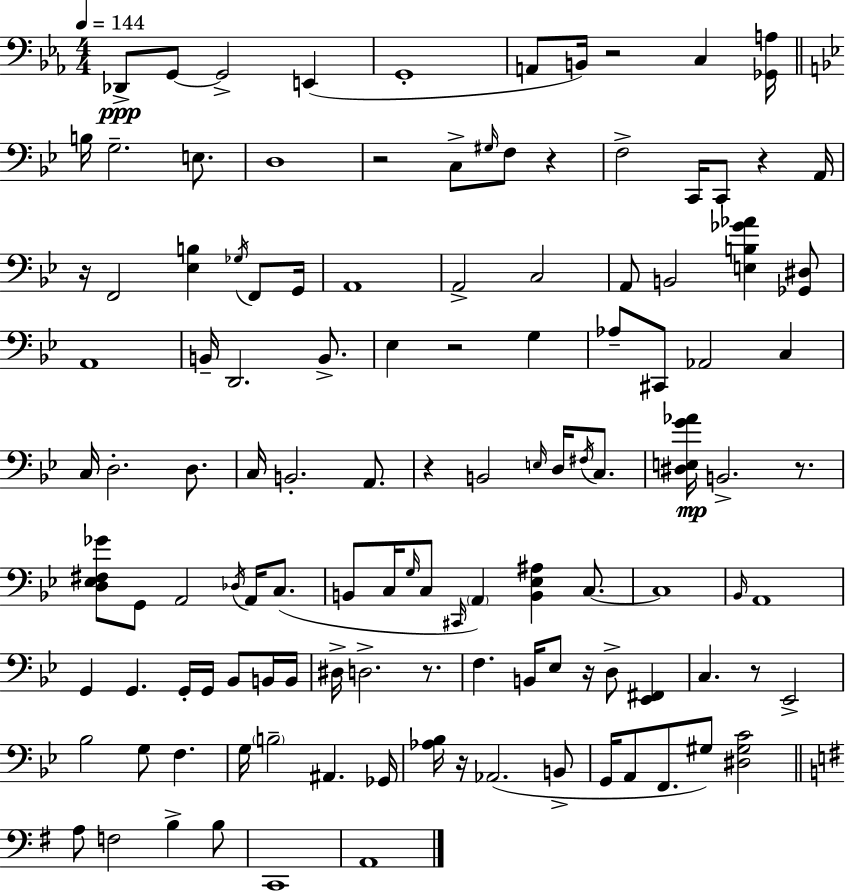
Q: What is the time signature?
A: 4/4